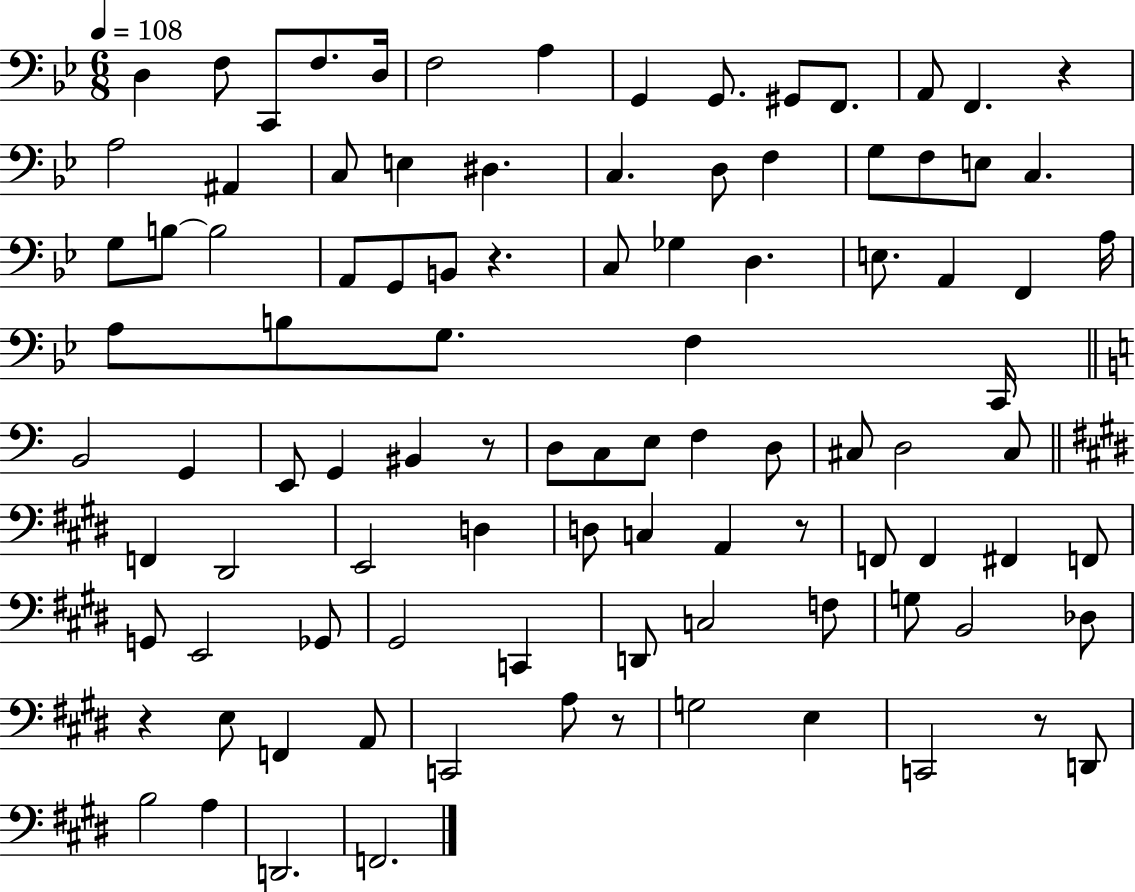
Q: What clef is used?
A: bass